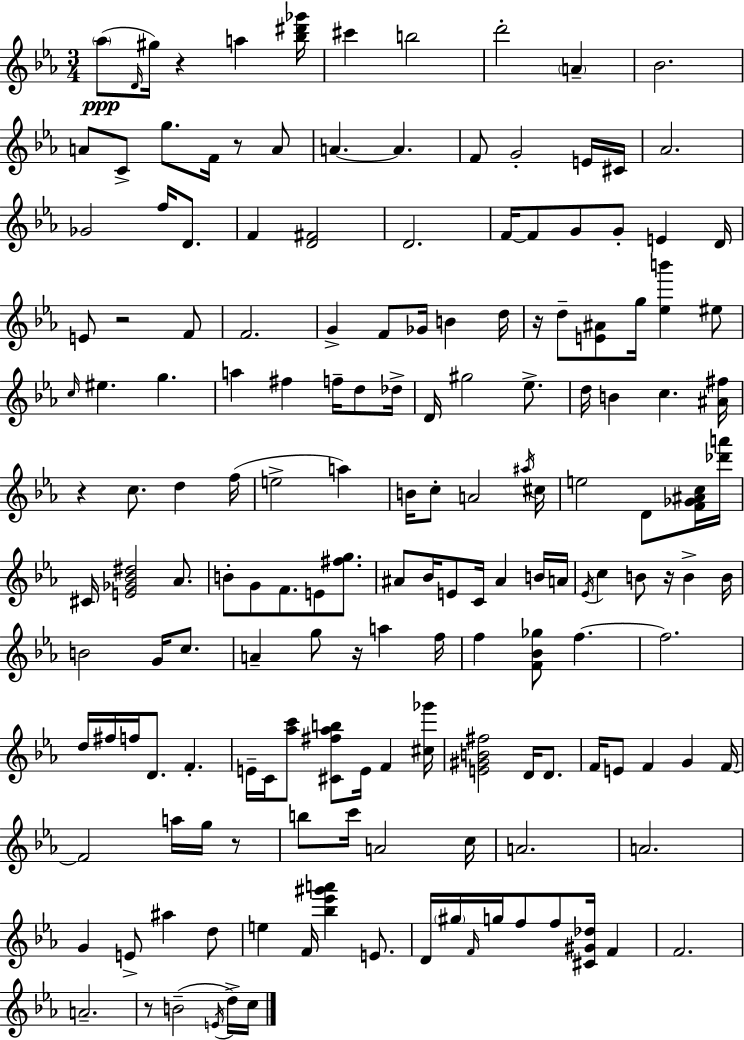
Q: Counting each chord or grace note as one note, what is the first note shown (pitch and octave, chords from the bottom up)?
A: Ab5